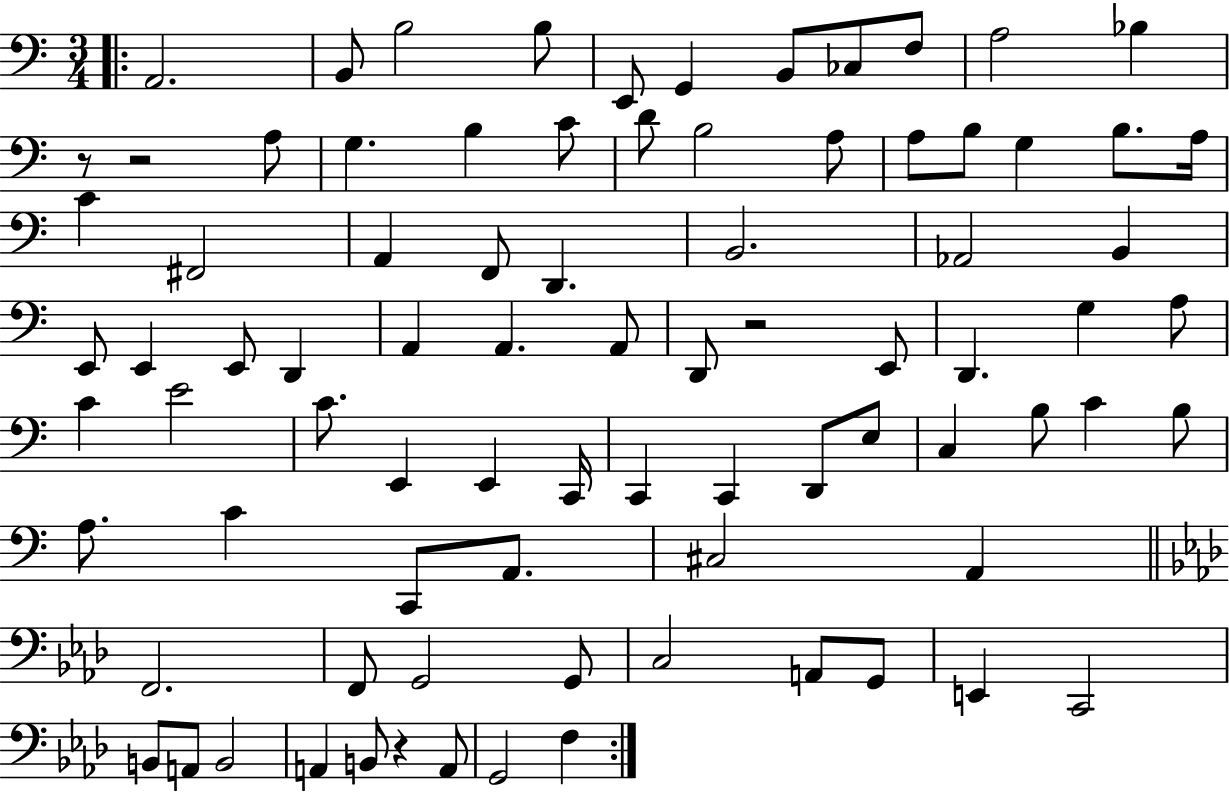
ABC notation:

X:1
T:
M:3/4
L:1/8
K:C clef=bass
|: A,,6 | B,, B,4 B, | E,, G,,2 B,, _C, F, | A,4 _B,2 |
z z4 A, | G,3 B,2 C | D B,4 A, | A, B, G,2 B,3/2 A,/2 |
C2 ^F,,4 | A,,2 F,, D,,3 | B,,6 | _A,,4 B,,2 |
E,, E,,2 E,, D,,2 | A,,2 A,,3 A,, | D,, z4 E,, | D,,3 G,2 A, |
C2 E4 | C3/2 E,,2 E,,2 C,,/2 | C,,2 C,,2 D,, E, | C,2 B, C2 B, |
A,3/2 C2 C,, A,,3/2 | ^C,4 A,,2 ||
K:Ab clef=bass
F,,6 | F,, G,,4 G,, | C,4 =A,, G,, | =E,,2 C,,4 |
=B,, =A,, =B,,4 | =A,,2 =B,, z2 =A,, | G,,4 F,2 :|